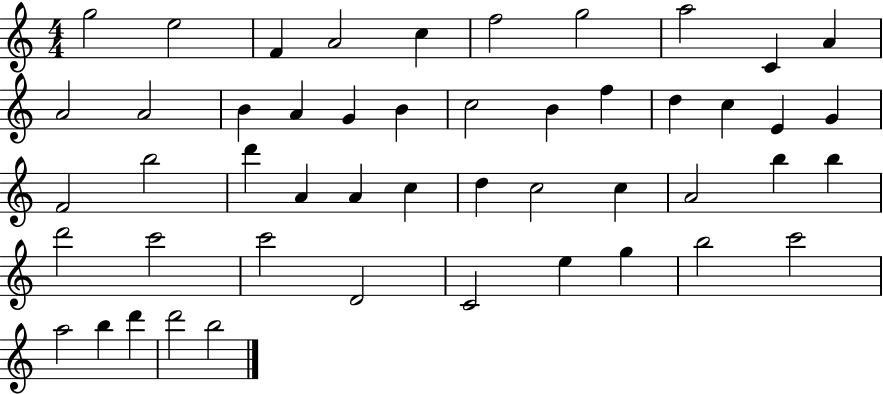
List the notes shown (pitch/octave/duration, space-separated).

G5/h E5/h F4/q A4/h C5/q F5/h G5/h A5/h C4/q A4/q A4/h A4/h B4/q A4/q G4/q B4/q C5/h B4/q F5/q D5/q C5/q E4/q G4/q F4/h B5/h D6/q A4/q A4/q C5/q D5/q C5/h C5/q A4/h B5/q B5/q D6/h C6/h C6/h D4/h C4/h E5/q G5/q B5/h C6/h A5/h B5/q D6/q D6/h B5/h